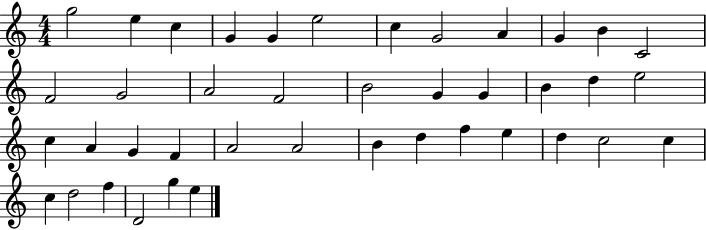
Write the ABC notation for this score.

X:1
T:
M:4/4
L:1/8
K:C
g4 e2 c2 | G2 G2 e4 | c2 G4 A2 | G2 B2 C4 |
F4 G4 | A4 F4 | B4 G2 G2 | B2 d2 e4 |
c2 A2 G2 F2 | A4 A4 | B2 d2 f2 e2 | d2 c4 c2 |
c2 d4 f2 | D4 g2 e2 |]